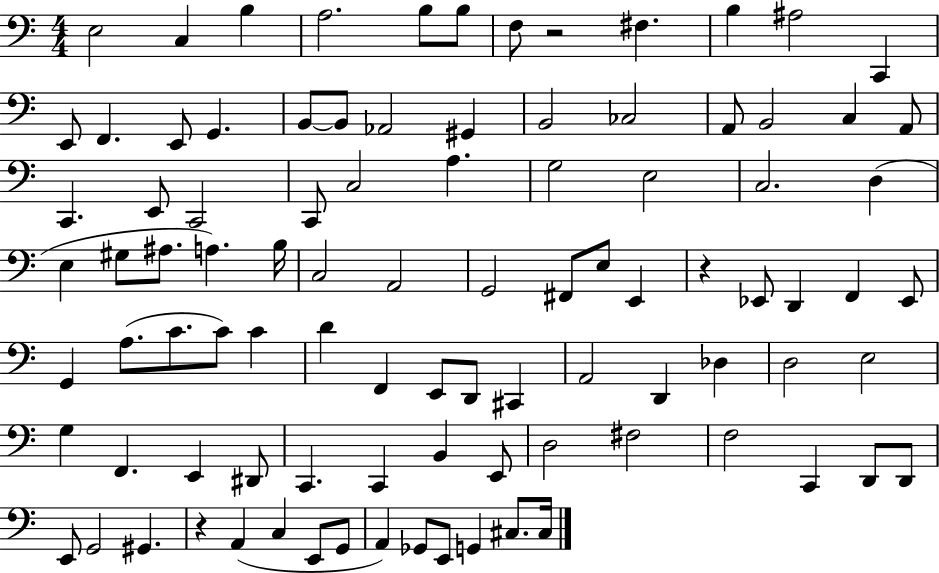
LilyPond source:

{
  \clef bass
  \numericTimeSignature
  \time 4/4
  \key c \major
  e2 c4 b4 | a2. b8 b8 | f8 r2 fis4. | b4 ais2 c,4 | \break e,8 f,4. e,8 g,4. | b,8~ b,8 aes,2 gis,4 | b,2 ces2 | a,8 b,2 c4 a,8 | \break c,4. e,8 c,2 | c,8 c2 a4. | g2 e2 | c2. d4( | \break e4 gis8 ais8. a4.) b16 | c2 a,2 | g,2 fis,8 e8 e,4 | r4 ees,8 d,4 f,4 ees,8 | \break g,4 a8.( c'8. c'8) c'4 | d'4 f,4 e,8 d,8 cis,4 | a,2 d,4 des4 | d2 e2 | \break g4 f,4. e,4 dis,8 | c,4. c,4 b,4 e,8 | d2 fis2 | f2 c,4 d,8 d,8 | \break e,8 g,2 gis,4. | r4 a,4( c4 e,8 g,8 | a,4) ges,8 e,8 g,4 cis8. cis16 | \bar "|."
}